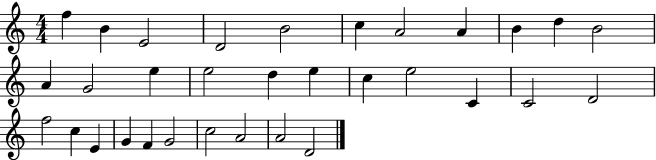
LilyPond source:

{
  \clef treble
  \numericTimeSignature
  \time 4/4
  \key c \major
  f''4 b'4 e'2 | d'2 b'2 | c''4 a'2 a'4 | b'4 d''4 b'2 | \break a'4 g'2 e''4 | e''2 d''4 e''4 | c''4 e''2 c'4 | c'2 d'2 | \break f''2 c''4 e'4 | g'4 f'4 g'2 | c''2 a'2 | a'2 d'2 | \break \bar "|."
}